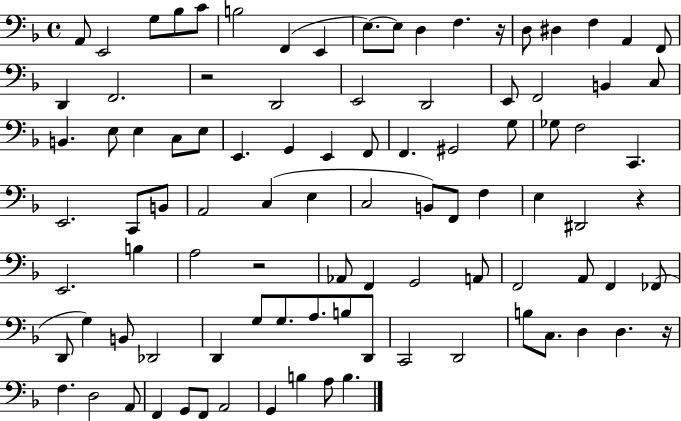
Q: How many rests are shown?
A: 5